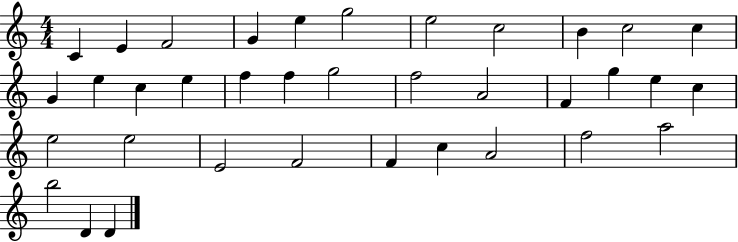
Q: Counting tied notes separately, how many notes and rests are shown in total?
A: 36